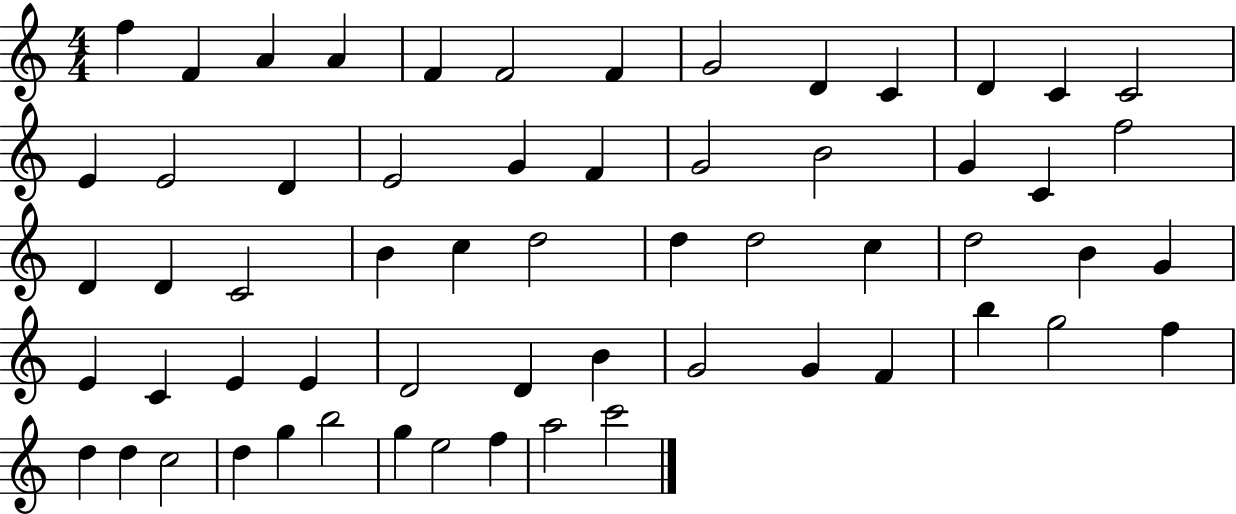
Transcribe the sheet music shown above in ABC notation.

X:1
T:
M:4/4
L:1/8
K:C
f2 F2 A2 A2 | F2 F4 F2 | G4 D2 C2 | D2 C2 C4 |
E2 E4 D2 | E4 G2 F2 | G4 B4 | G2 C2 f4 |
D2 D2 C4 | B2 c2 d4 | d2 d4 c2 | d4 B2 G2 |
E2 C2 E2 E2 | D4 D2 B2 | G4 G2 F2 | b2 g4 f2 |
d2 d2 c4 | d2 g2 b4 | g2 e4 f2 | a4 c'4 |]